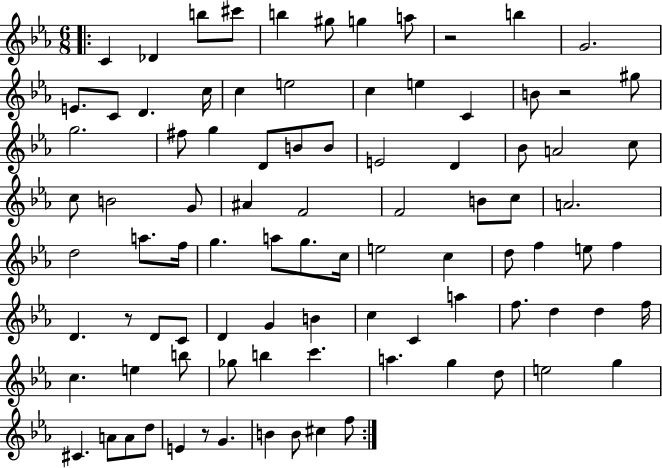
{
  \clef treble
  \numericTimeSignature
  \time 6/8
  \key ees \major
  \repeat volta 2 { \bar ".|:" c'4 des'4 b''8 cis'''8 | b''4 gis''8 g''4 a''8 | r2 b''4 | g'2. | \break e'8. c'8 d'4. c''16 | c''4 e''2 | c''4 e''4 c'4 | b'8 r2 gis''8 | \break g''2. | fis''8 g''4 d'8 b'8 b'8 | e'2 d'4 | bes'8 a'2 c''8 | \break c''8 b'2 g'8 | ais'4 f'2 | f'2 b'8 c''8 | a'2. | \break d''2 a''8. f''16 | g''4. a''8 g''8. c''16 | e''2 c''4 | d''8 f''4 e''8 f''4 | \break d'4. r8 d'8 c'8 | d'4 g'4 b'4 | c''4 c'4 a''4 | f''8. d''4 d''4 f''16 | \break c''4. e''4 b''8 | ges''8 b''4 c'''4. | a''4. g''4 d''8 | e''2 g''4 | \break cis'4. a'8 a'8 d''8 | e'4 r8 g'4. | b'4 b'8 cis''4 f''8 | }
}